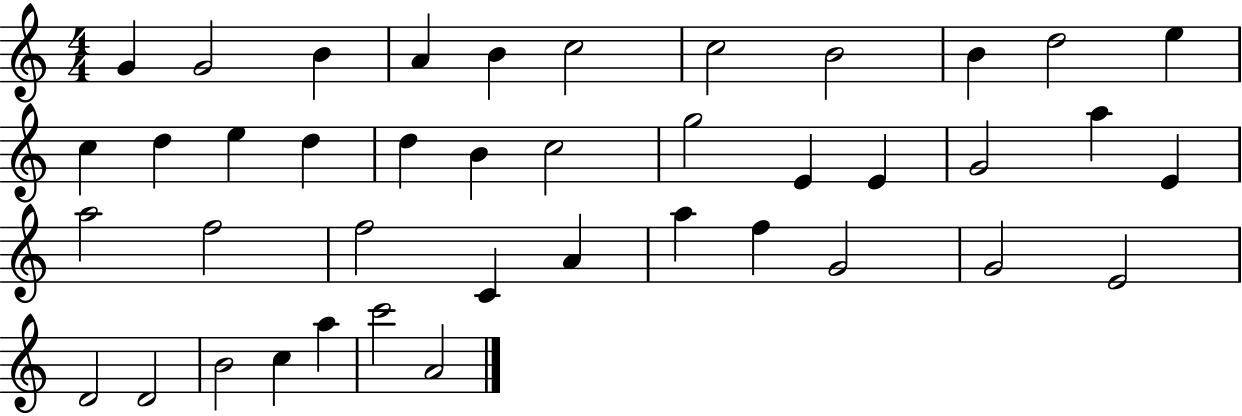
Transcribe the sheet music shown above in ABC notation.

X:1
T:
M:4/4
L:1/8
K:C
G2 G4 B2 | A2 B2 c4 | c4 B4 | B2 d4 e2 |
c2 d2 e2 d2 | d2 B2 c4 | g4 E2 E2 | G4 a2 E2 |
a4 f4 | f4 C2 A2 | a2 f2 G4 | G4 E4 |
D4 D4 | B4 c2 a2 | c'4 A4 |]